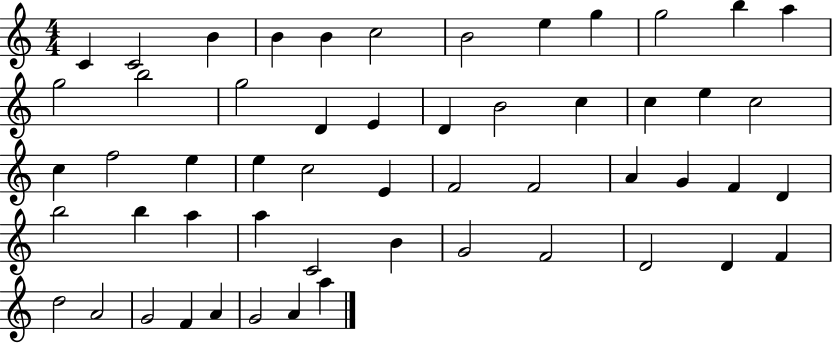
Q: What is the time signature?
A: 4/4